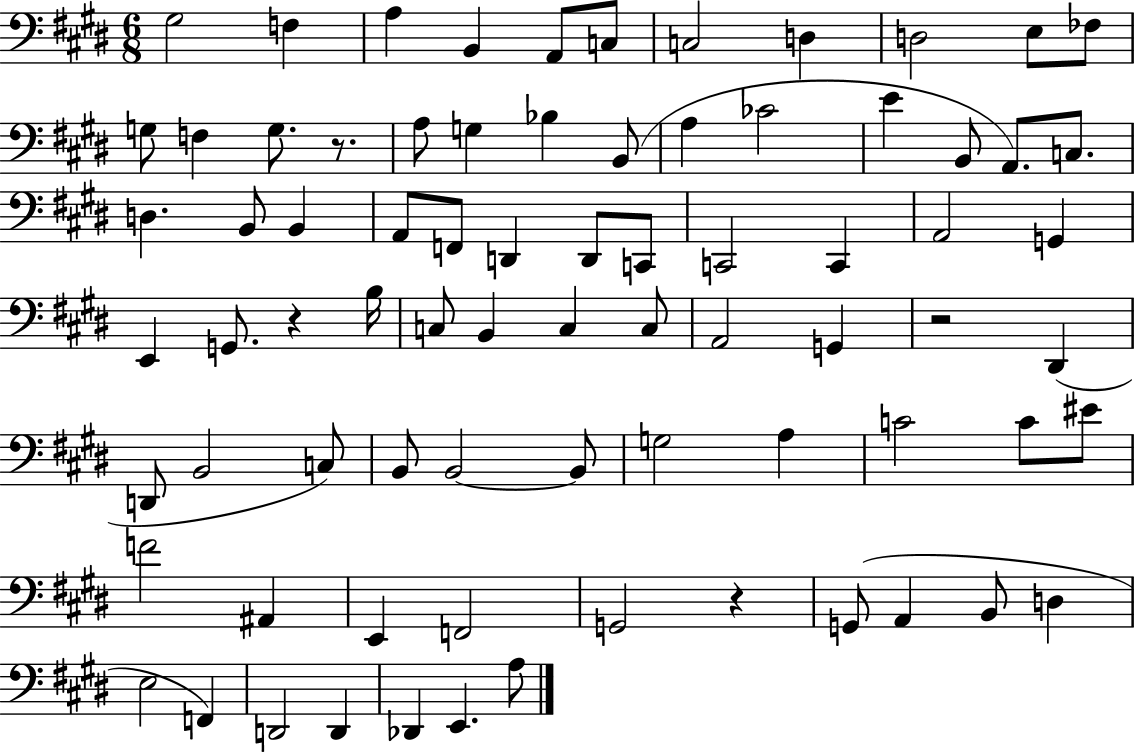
{
  \clef bass
  \numericTimeSignature
  \time 6/8
  \key e \major
  gis2 f4 | a4 b,4 a,8 c8 | c2 d4 | d2 e8 fes8 | \break g8 f4 g8. r8. | a8 g4 bes4 b,8( | a4 ces'2 | e'4 b,8 a,8.) c8. | \break d4. b,8 b,4 | a,8 f,8 d,4 d,8 c,8 | c,2 c,4 | a,2 g,4 | \break e,4 g,8. r4 b16 | c8 b,4 c4 c8 | a,2 g,4 | r2 dis,4( | \break d,8 b,2 c8) | b,8 b,2~ b,8 | g2 a4 | c'2 c'8 eis'8 | \break f'2 ais,4 | e,4 f,2 | g,2 r4 | g,8( a,4 b,8 d4 | \break e2 f,4) | d,2 d,4 | des,4 e,4. a8 | \bar "|."
}